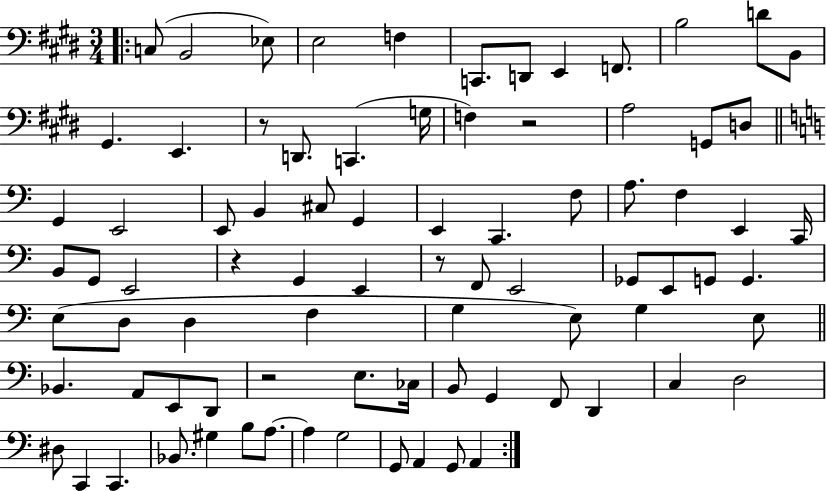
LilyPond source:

{
  \clef bass
  \numericTimeSignature
  \time 3/4
  \key e \major
  \repeat volta 2 { \bar ".|:" c8( b,2 ees8) | e2 f4 | c,8. d,8 e,4 f,8. | b2 d'8 b,8 | \break gis,4. e,4. | r8 d,8. c,4.( g16 | f4) r2 | a2 g,8 d8 | \break \bar "||" \break \key c \major g,4 e,2 | e,8 b,4 cis8 g,4 | e,4 c,4. f8 | a8. f4 e,4 c,16 | \break b,8 g,8 e,2 | r4 g,4 e,4 | r8 f,8 e,2 | ges,8 e,8 g,8 g,4. | \break e8( d8 d4 f4 | g4 e8) g4 e8 | \bar "||" \break \key c \major bes,4. a,8 e,8 d,8 | r2 e8. ces16 | b,8 g,4 f,8 d,4 | c4 d2 | \break dis8 c,4 c,4. | bes,8. gis4 b8 a8.~ | a4 g2 | g,8 a,4 g,8 a,4 | \break }
}